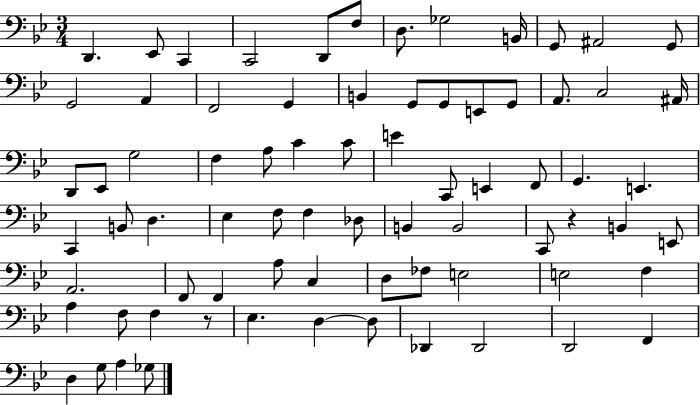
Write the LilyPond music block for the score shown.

{
  \clef bass
  \numericTimeSignature
  \time 3/4
  \key bes \major
  d,4. ees,8 c,4 | c,2 d,8 f8 | d8. ges2 b,16 | g,8 ais,2 g,8 | \break g,2 a,4 | f,2 g,4 | b,4 g,8 g,8 e,8 g,8 | a,8. c2 ais,16 | \break d,8 ees,8 g2 | f4 a8 c'4 c'8 | e'4 c,8 e,4 f,8 | g,4. e,4. | \break c,4 b,8 d4. | ees4 f8 f4 des8 | b,4 b,2 | c,8 r4 b,4 e,8 | \break a,2. | f,8 f,4 a8 c4 | d8 fes8 e2 | e2 f4 | \break a4 f8 f4 r8 | ees4. d4~ d8 | des,4 des,2 | d,2 f,4 | \break d4 g8 a4 ges8 | \bar "|."
}